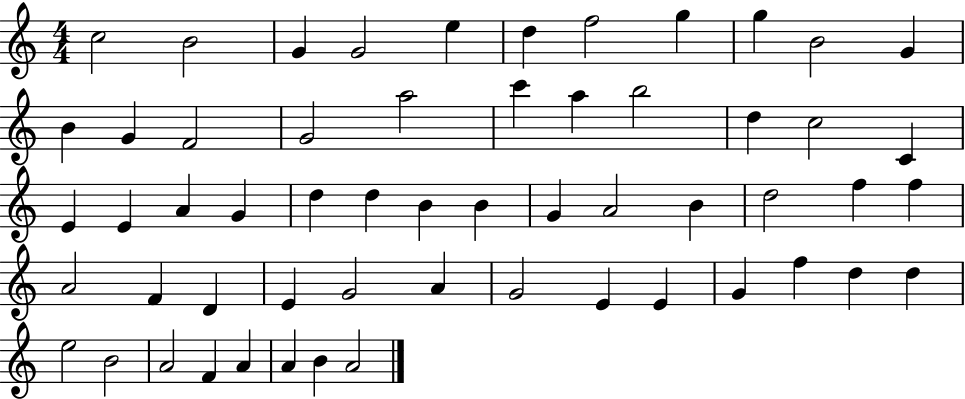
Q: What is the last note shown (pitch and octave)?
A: A4